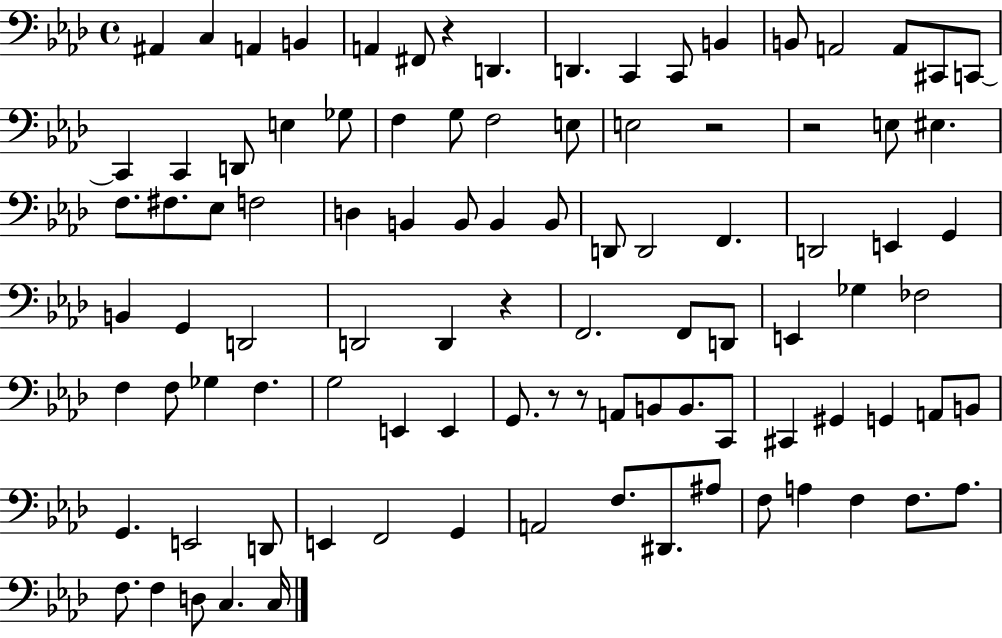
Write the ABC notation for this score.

X:1
T:
M:C
L:1/8
K:Ab clef=bass
^A,,2 C,2 =A,,2 =B,,2 | =A,,2 ^F,, z2 =D,,3 | =D,,3 C,,2 C,, =B,,2 | =B,, =A,,4 =A,, ^C,, =C,,- |
C,,2 C,,2 =D,, =E,2 _G, | F,2 G, F,4 =E, | =E,4 z4 | z4 =E, ^E,3 |
F,3/2 ^F,3/2 E, =F,4 | =D,2 =B,,2 =B,, =B,,2 =B,, | =D,, =D,,4 F,,3 | =D,,4 =E,,2 G,,2 |
=B,,2 G,,2 =D,,4 | =D,,4 =D,,2 z2 | F,,6 F,, =D,, | =E,,2 _G,2 _F,4 |
F,2 F, _G,2 F,3 | G,4 =E,,2 =E,,2 | G,,3/2 z z =A,, =B,, =B,,3/2 C,, | ^C,,2 ^G,,2 =G,,2 =A,, =B,, |
G,,3 =E,,4 =D,, | =E,,2 F,,4 G,,2 | =A,,4 F,3/2 ^D,,3/2 ^A, | F, =A,2 F,2 F,3/2 =A,3/2 |
F,3/2 F,2 =D, C,3 C,/2 |]